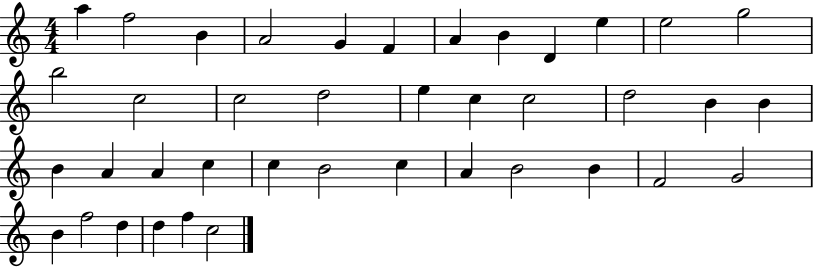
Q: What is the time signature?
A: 4/4